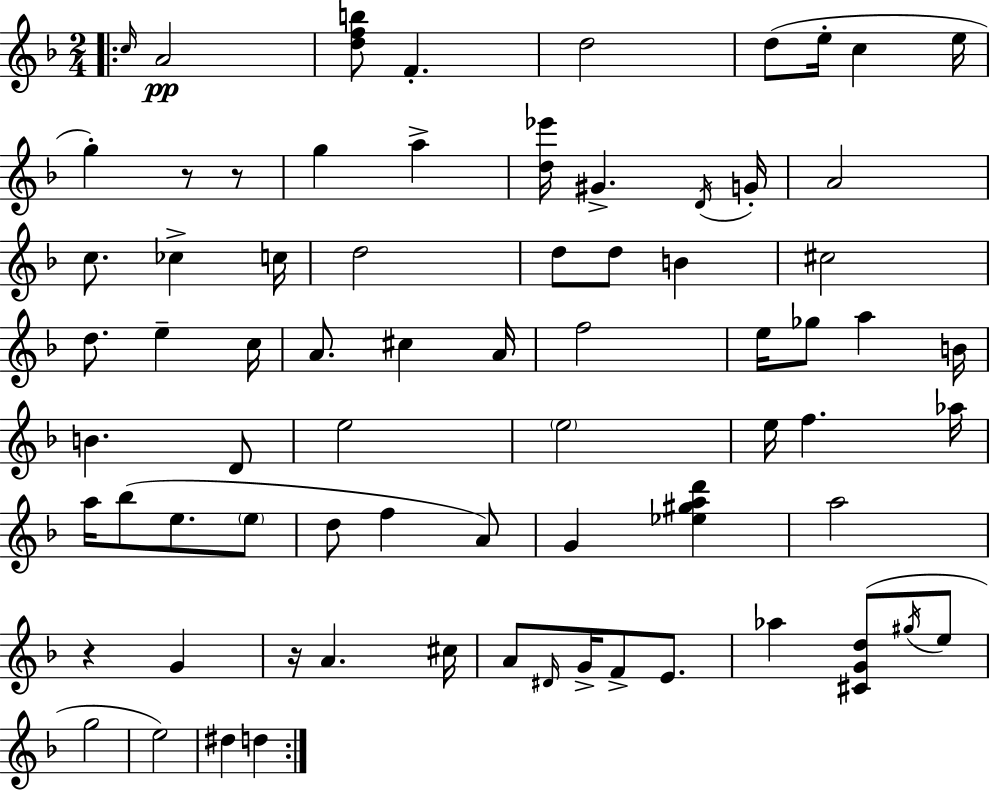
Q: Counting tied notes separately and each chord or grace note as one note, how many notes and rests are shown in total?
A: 73